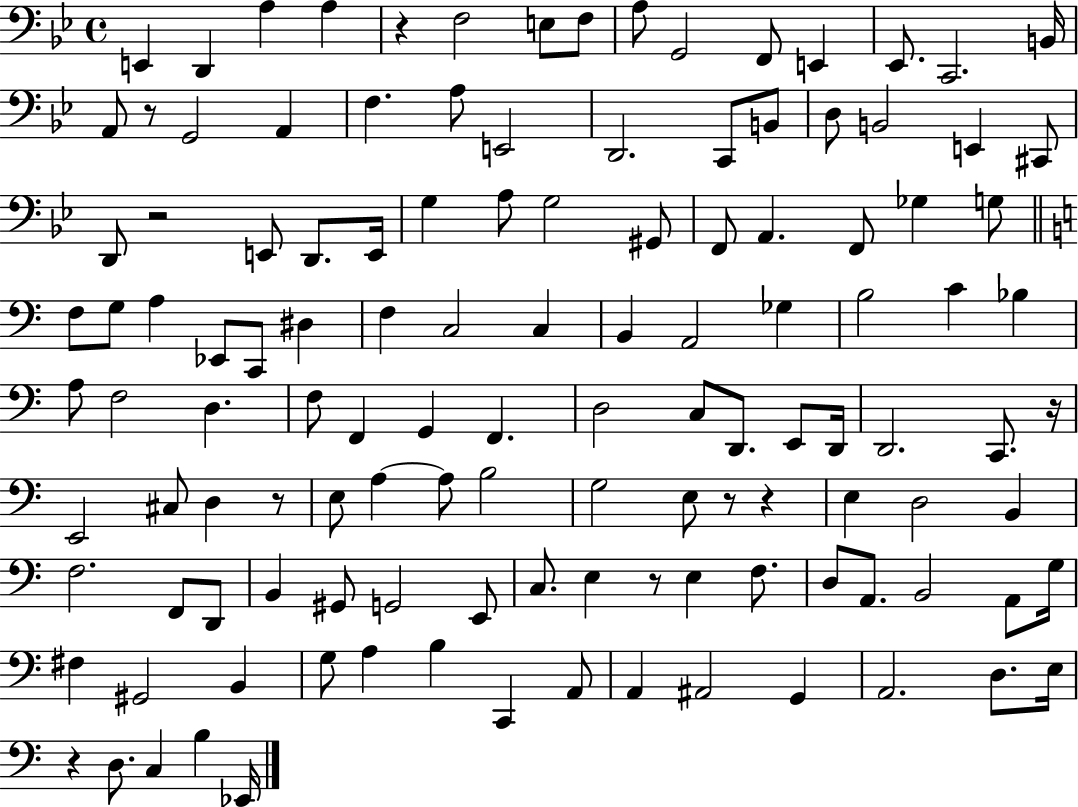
{
  \clef bass
  \time 4/4
  \defaultTimeSignature
  \key bes \major
  e,4 d,4 a4 a4 | r4 f2 e8 f8 | a8 g,2 f,8 e,4 | ees,8. c,2. b,16 | \break a,8 r8 g,2 a,4 | f4. a8 e,2 | d,2. c,8 b,8 | d8 b,2 e,4 cis,8 | \break d,8 r2 e,8 d,8. e,16 | g4 a8 g2 gis,8 | f,8 a,4. f,8 ges4 g8 | \bar "||" \break \key c \major f8 g8 a4 ees,8 c,8 dis4 | f4 c2 c4 | b,4 a,2 ges4 | b2 c'4 bes4 | \break a8 f2 d4. | f8 f,4 g,4 f,4. | d2 c8 d,8. e,8 d,16 | d,2. c,8. r16 | \break e,2 cis8 d4 r8 | e8 a4~ a8 b2 | g2 e8 r8 r4 | e4 d2 b,4 | \break f2. f,8 d,8 | b,4 gis,8 g,2 e,8 | c8. e4 r8 e4 f8. | d8 a,8. b,2 a,8 g16 | \break fis4 gis,2 b,4 | g8 a4 b4 c,4 a,8 | a,4 ais,2 g,4 | a,2. d8. e16 | \break r4 d8. c4 b4 ees,16 | \bar "|."
}